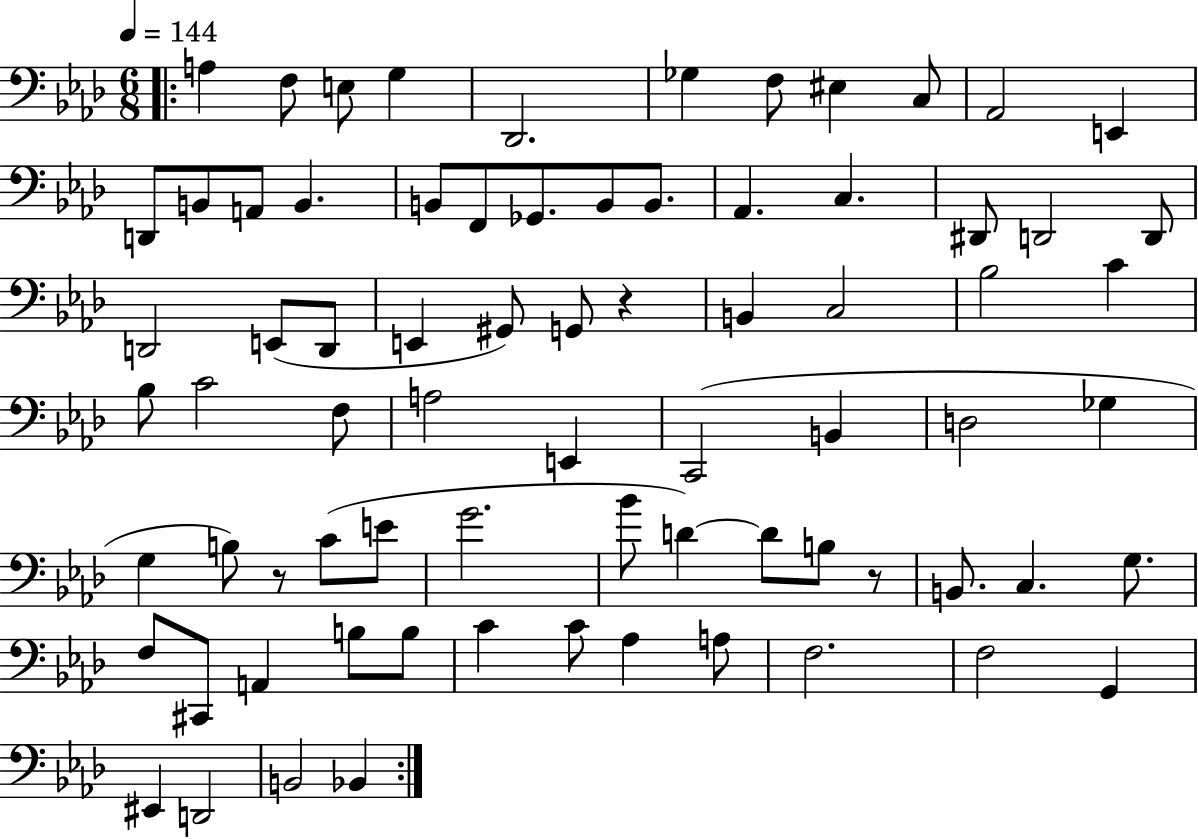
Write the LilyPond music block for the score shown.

{
  \clef bass
  \numericTimeSignature
  \time 6/8
  \key aes \major
  \tempo 4 = 144
  \repeat volta 2 { \bar ".|:" a4 f8 e8 g4 | des,2. | ges4 f8 eis4 c8 | aes,2 e,4 | \break d,8 b,8 a,8 b,4. | b,8 f,8 ges,8. b,8 b,8. | aes,4. c4. | dis,8 d,2 d,8 | \break d,2 e,8( d,8 | e,4 gis,8) g,8 r4 | b,4 c2 | bes2 c'4 | \break bes8 c'2 f8 | a2 e,4 | c,2( b,4 | d2 ges4 | \break g4 b8) r8 c'8( e'8 | g'2. | bes'8 d'4~) d'8 b8 r8 | b,8. c4. g8. | \break f8 cis,8 a,4 b8 b8 | c'4 c'8 aes4 a8 | f2. | f2 g,4 | \break eis,4 d,2 | b,2 bes,4 | }
}